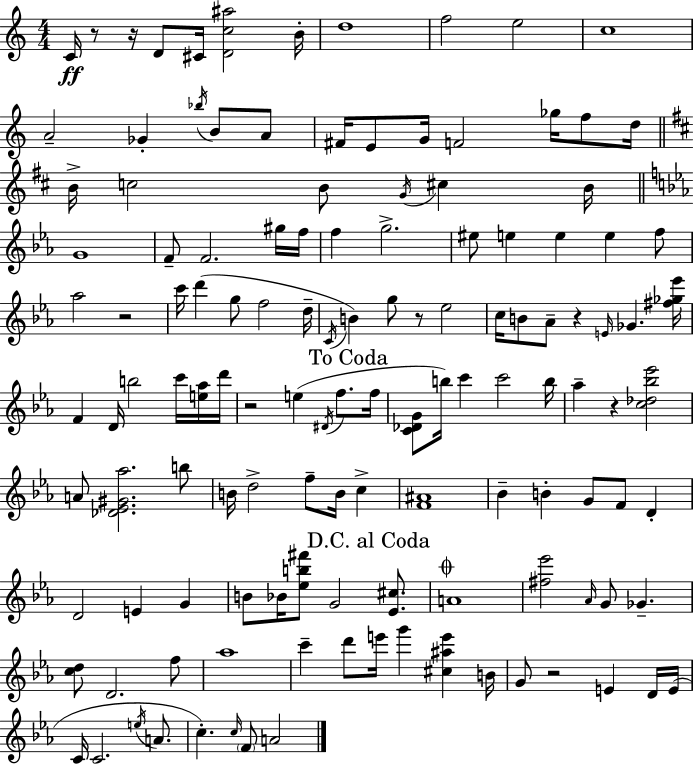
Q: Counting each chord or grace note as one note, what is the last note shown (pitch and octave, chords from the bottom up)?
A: A4